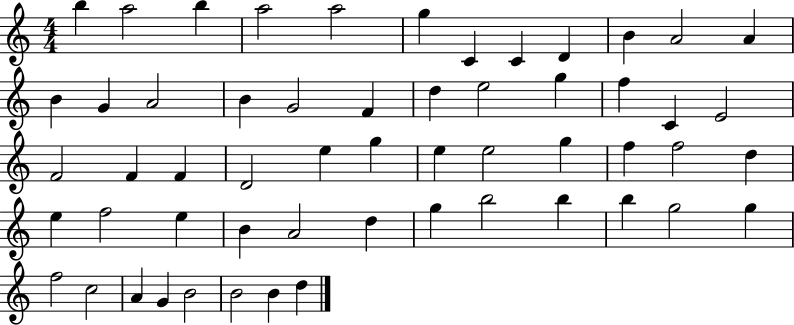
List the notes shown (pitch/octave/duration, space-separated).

B5/q A5/h B5/q A5/h A5/h G5/q C4/q C4/q D4/q B4/q A4/h A4/q B4/q G4/q A4/h B4/q G4/h F4/q D5/q E5/h G5/q F5/q C4/q E4/h F4/h F4/q F4/q D4/h E5/q G5/q E5/q E5/h G5/q F5/q F5/h D5/q E5/q F5/h E5/q B4/q A4/h D5/q G5/q B5/h B5/q B5/q G5/h G5/q F5/h C5/h A4/q G4/q B4/h B4/h B4/q D5/q